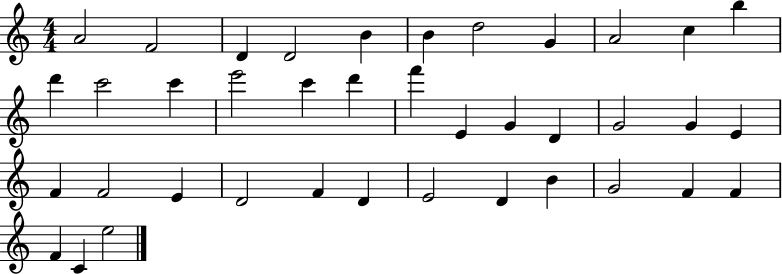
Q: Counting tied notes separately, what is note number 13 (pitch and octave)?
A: C6